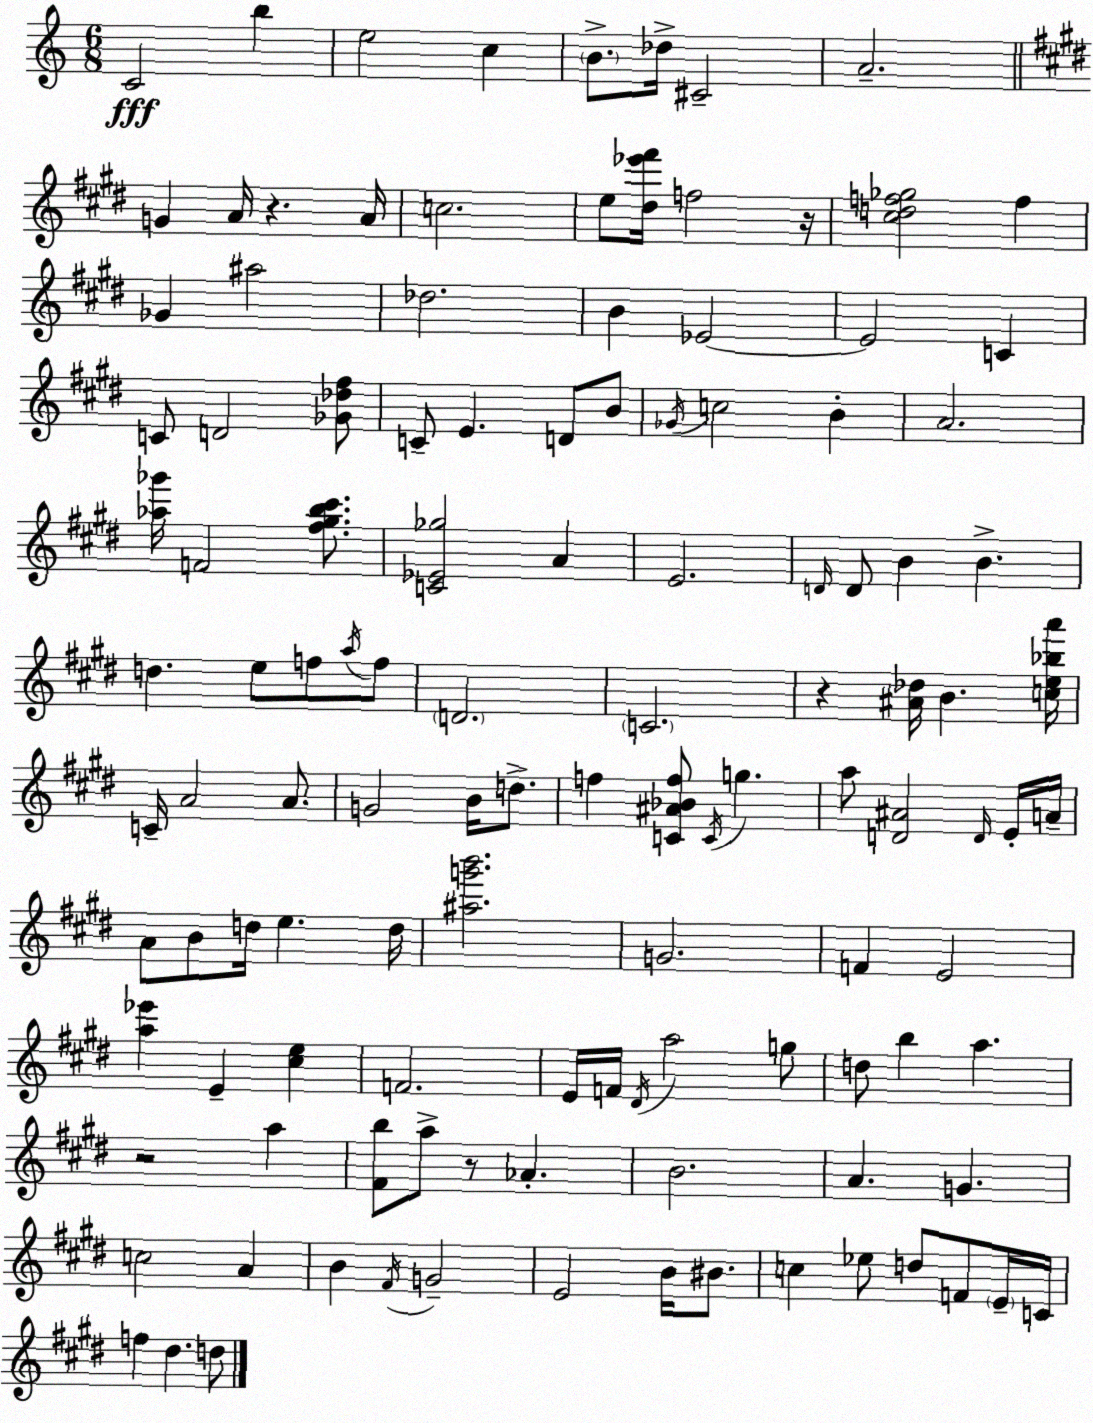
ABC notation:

X:1
T:
M:6/8
L:1/8
K:Am
!fff!C4 b2 | e4 c2 | !accent!B3/2 !accent!_d/2 !tenuto!^C4 | !tenuto!A6 ||
K:E
=G2 A/2 z3 A/2 | =c6 | e [d_e'f']/2 =f4 z/2 | [c=d=f_g]4 =f2 |
_G2 ^a4 | _d6 | B2 _E4- | _E4 =C2 |
=C =D4 [_G_df] | !tenuto!=C E3 =D B | {/_G/2} =c4 .B2 | A6 |
[_a_g']/2 =F4 [^f^gbc']3/2 | [=C_E_g]4 A2 | E6 | {=D/2} =D B2 !accent!B3 |
=d3 e =f {/a/2} =f | =D6 | =C6 | z2 [^A_d]/2 B3 [=ce_b=a']/2 |
!tenuto!=C/2 A4 A3/2 | =G4 B/2 !accent!=d3/2 | =f2 [=C^A_B=f] {/=C/2} =g3 | a [=D^A]4 {=D/2} .E/2 !tenuto!=A/2 |
A B =d/2 e3 =d/2 | [^a=g'b']6 | =G6 | =F2 E4 |
[a_e']2 !tenuto!=E2 [c=e]2 | =F6 | E/2 =F/2 {/D/2} a4 =g | =d b2 a3 |
z4 a2 | [Fb] !accent!a z ._A3 | B6 | A3 =G3 |
=c4 A2 | B2 {/F/2} !tenuto!=G4 | E4 B/2 ^B3/2 | =c2 _e =d =F !tenuto!=E/2 =C/2 |
=f2 d3 =d |]